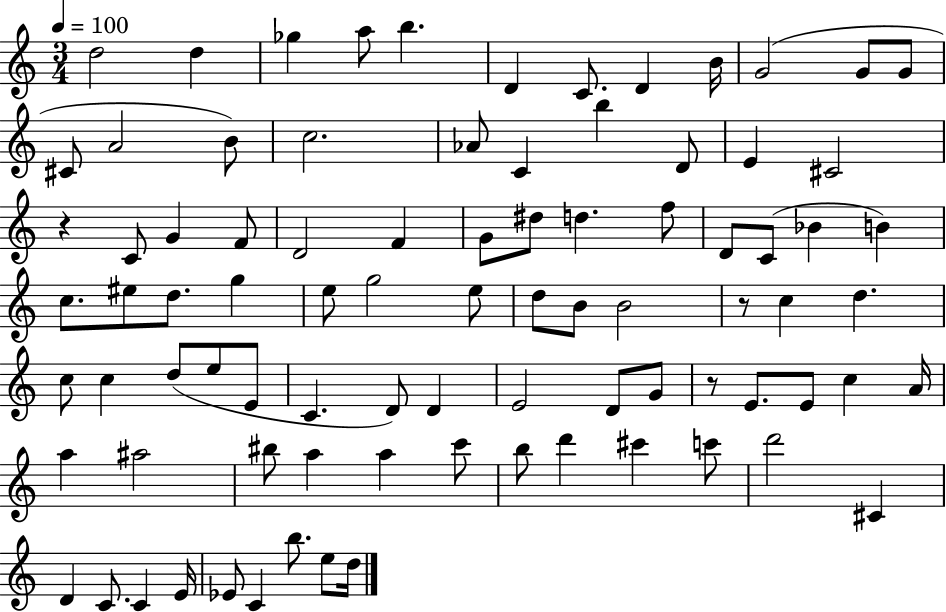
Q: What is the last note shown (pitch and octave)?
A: D5